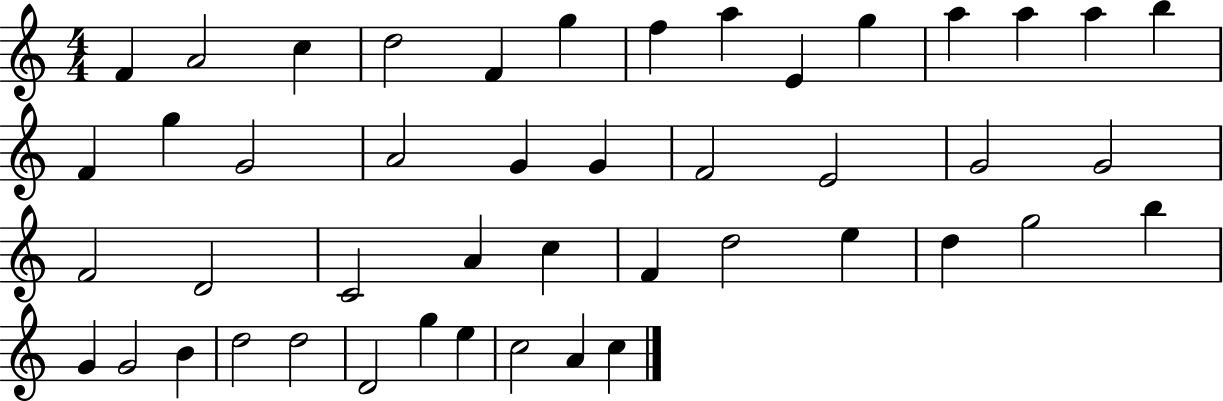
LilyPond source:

{
  \clef treble
  \numericTimeSignature
  \time 4/4
  \key c \major
  f'4 a'2 c''4 | d''2 f'4 g''4 | f''4 a''4 e'4 g''4 | a''4 a''4 a''4 b''4 | \break f'4 g''4 g'2 | a'2 g'4 g'4 | f'2 e'2 | g'2 g'2 | \break f'2 d'2 | c'2 a'4 c''4 | f'4 d''2 e''4 | d''4 g''2 b''4 | \break g'4 g'2 b'4 | d''2 d''2 | d'2 g''4 e''4 | c''2 a'4 c''4 | \break \bar "|."
}